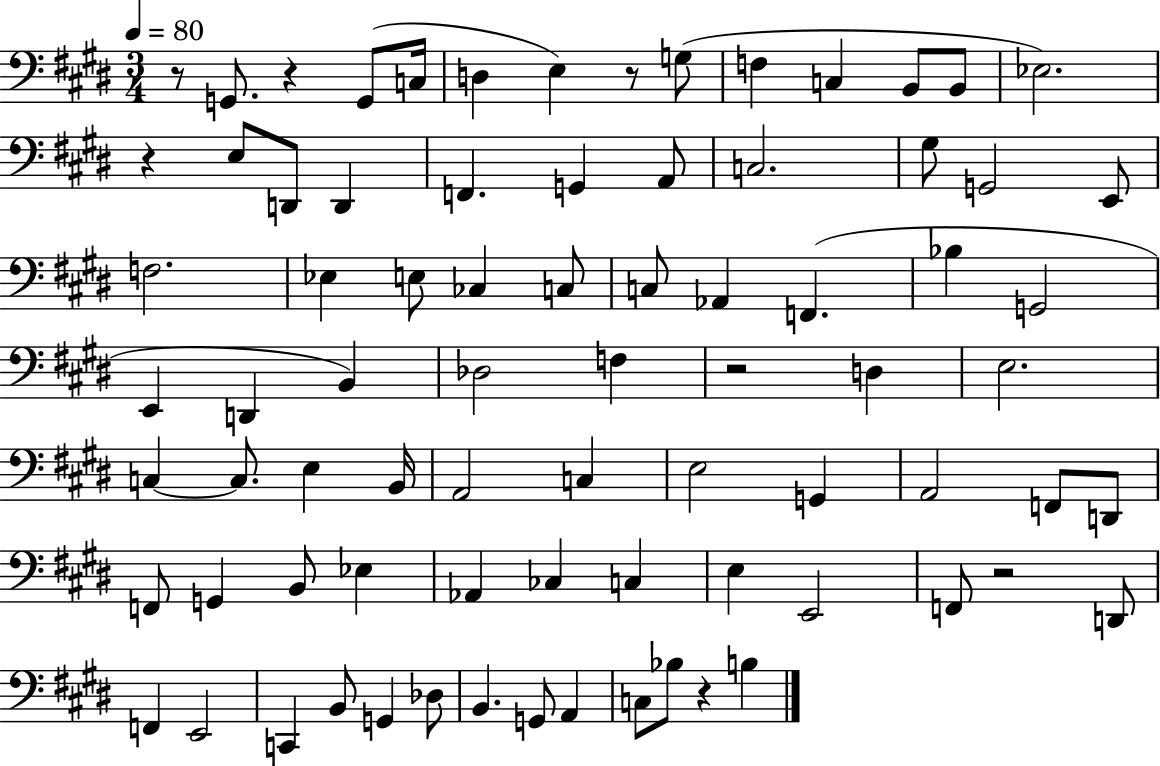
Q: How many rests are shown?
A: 7